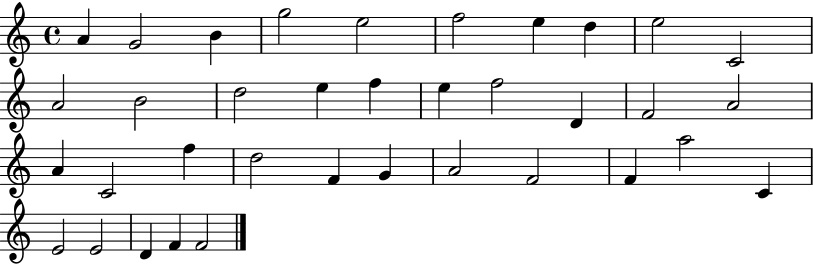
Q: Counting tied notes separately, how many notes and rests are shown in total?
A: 36